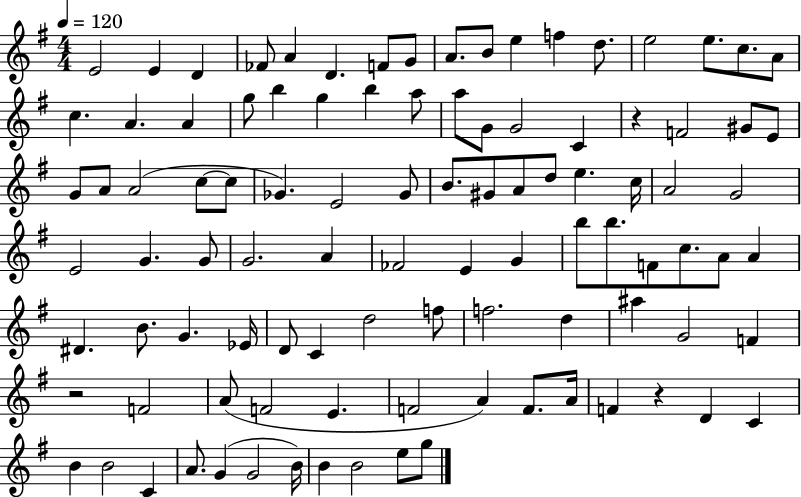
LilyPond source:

{
  \clef treble
  \numericTimeSignature
  \time 4/4
  \key g \major
  \tempo 4 = 120
  e'2 e'4 d'4 | fes'8 a'4 d'4. f'8 g'8 | a'8. b'8 e''4 f''4 d''8. | e''2 e''8. c''8. a'8 | \break c''4. a'4. a'4 | g''8 b''4 g''4 b''4 a''8 | a''8 g'8 g'2 c'4 | r4 f'2 gis'8 e'8 | \break g'8 a'8 a'2( c''8~ c''8 | ges'4.) e'2 ges'8 | b'8. gis'8 a'8 d''8 e''4. c''16 | a'2 g'2 | \break e'2 g'4. g'8 | g'2. a'4 | fes'2 e'4 g'4 | b''8 b''8. f'8 c''8. a'8 a'4 | \break dis'4. b'8. g'4. ees'16 | d'8 c'4 d''2 f''8 | f''2. d''4 | ais''4 g'2 f'4 | \break r2 f'2 | a'8( f'2 e'4. | f'2 a'4) f'8. a'16 | f'4 r4 d'4 c'4 | \break b'4 b'2 c'4 | a'8. g'4( g'2 b'16) | b'4 b'2 e''8 g''8 | \bar "|."
}